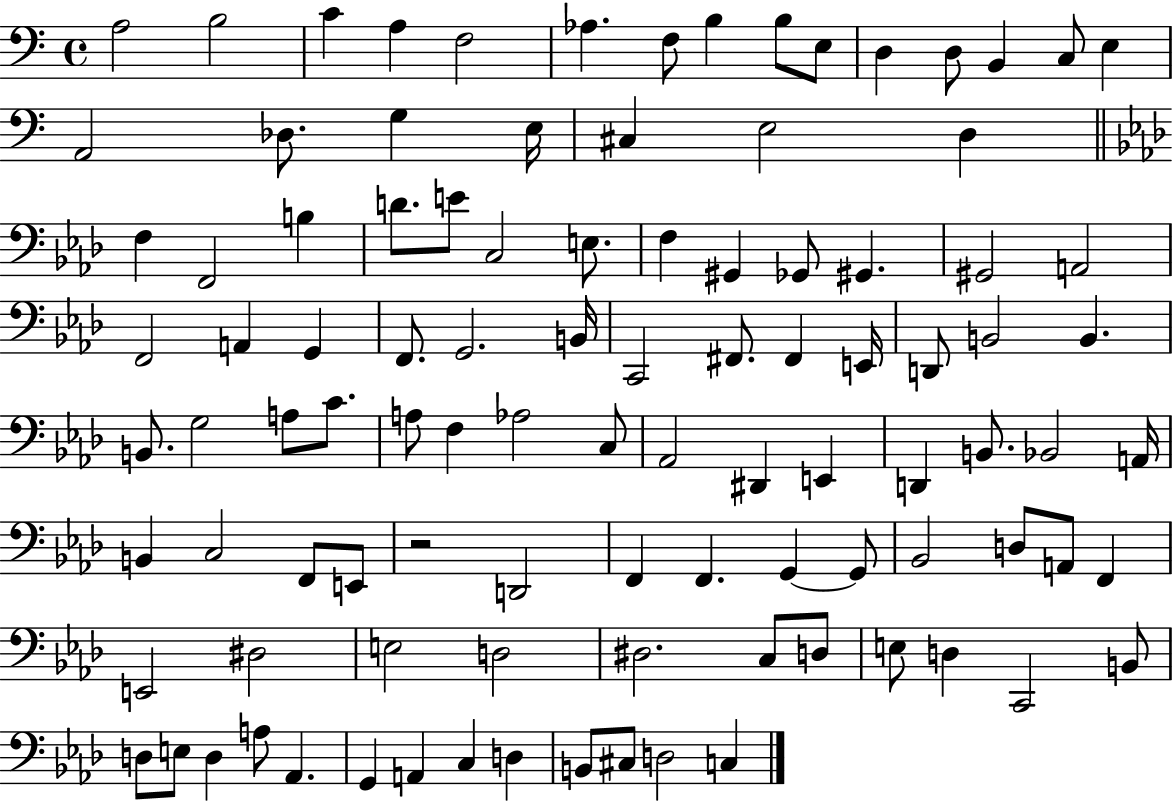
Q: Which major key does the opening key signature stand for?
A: C major